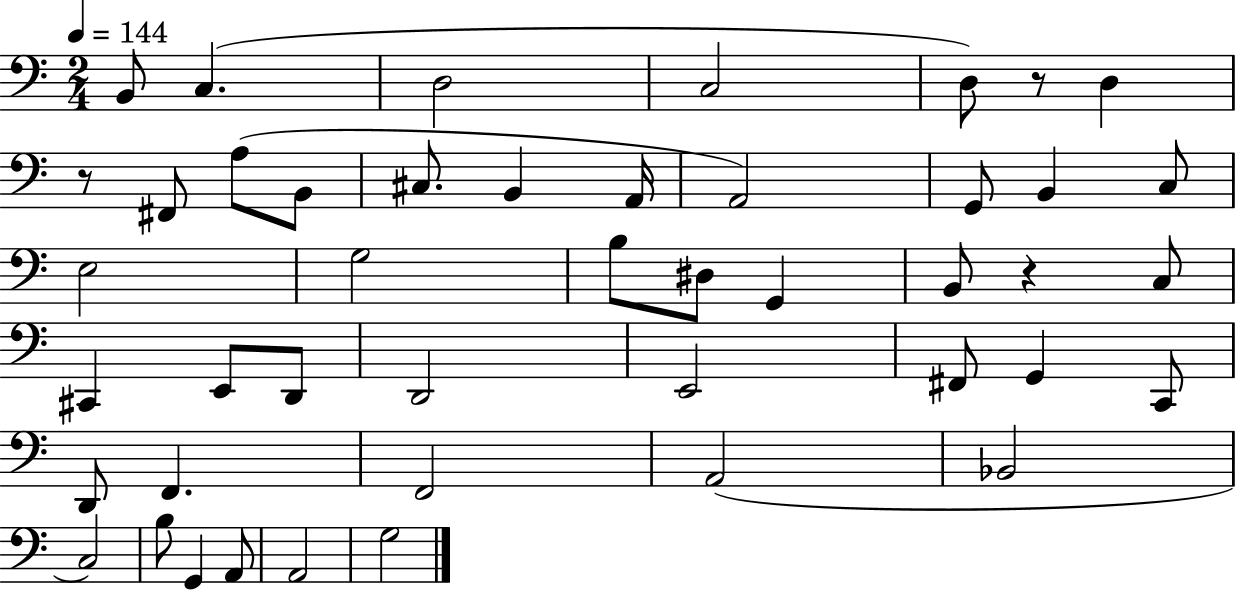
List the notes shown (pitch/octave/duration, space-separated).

B2/e C3/q. D3/h C3/h D3/e R/e D3/q R/e F#2/e A3/e B2/e C#3/e. B2/q A2/s A2/h G2/e B2/q C3/e E3/h G3/h B3/e D#3/e G2/q B2/e R/q C3/e C#2/q E2/e D2/e D2/h E2/h F#2/e G2/q C2/e D2/e F2/q. F2/h A2/h Bb2/h C3/h B3/e G2/q A2/e A2/h G3/h